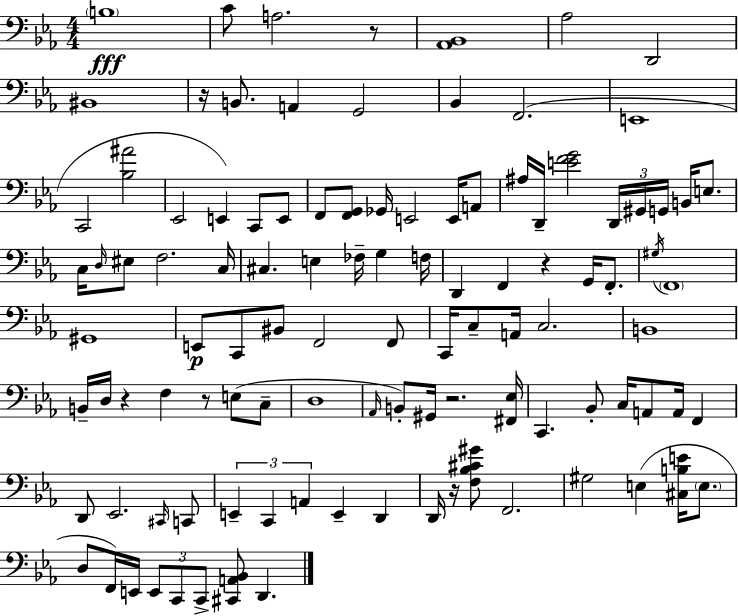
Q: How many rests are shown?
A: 7